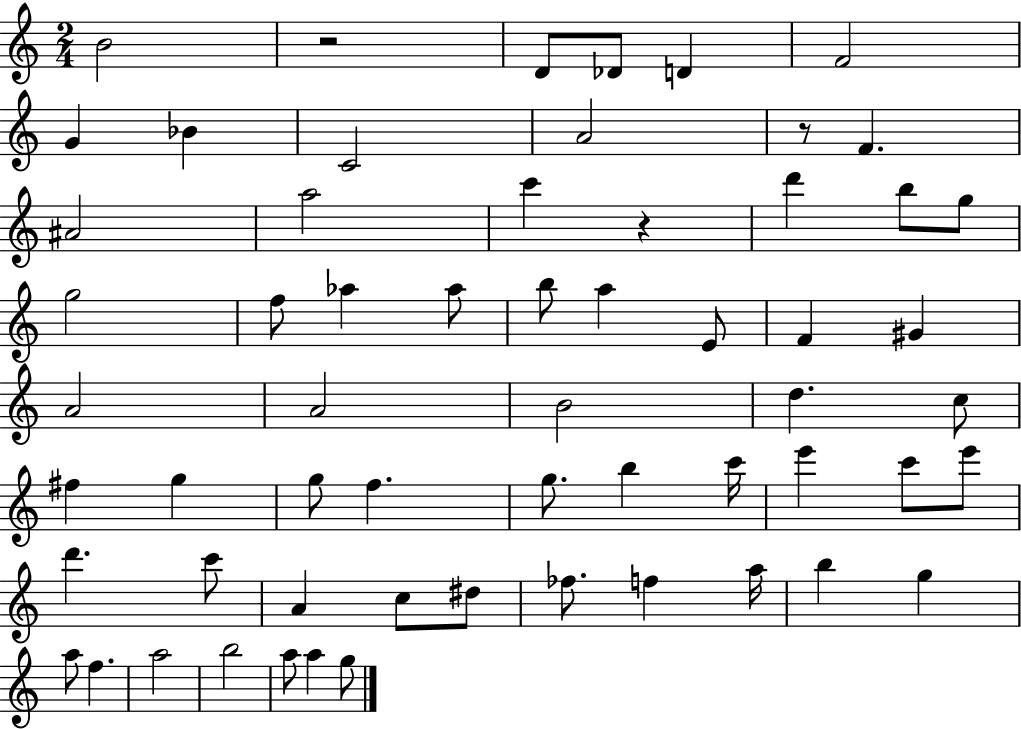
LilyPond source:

{
  \clef treble
  \numericTimeSignature
  \time 2/4
  \key c \major
  b'2 | r2 | d'8 des'8 d'4 | f'2 | \break g'4 bes'4 | c'2 | a'2 | r8 f'4. | \break ais'2 | a''2 | c'''4 r4 | d'''4 b''8 g''8 | \break g''2 | f''8 aes''4 aes''8 | b''8 a''4 e'8 | f'4 gis'4 | \break a'2 | a'2 | b'2 | d''4. c''8 | \break fis''4 g''4 | g''8 f''4. | g''8. b''4 c'''16 | e'''4 c'''8 e'''8 | \break d'''4. c'''8 | a'4 c''8 dis''8 | fes''8. f''4 a''16 | b''4 g''4 | \break a''8 f''4. | a''2 | b''2 | a''8 a''4 g''8 | \break \bar "|."
}